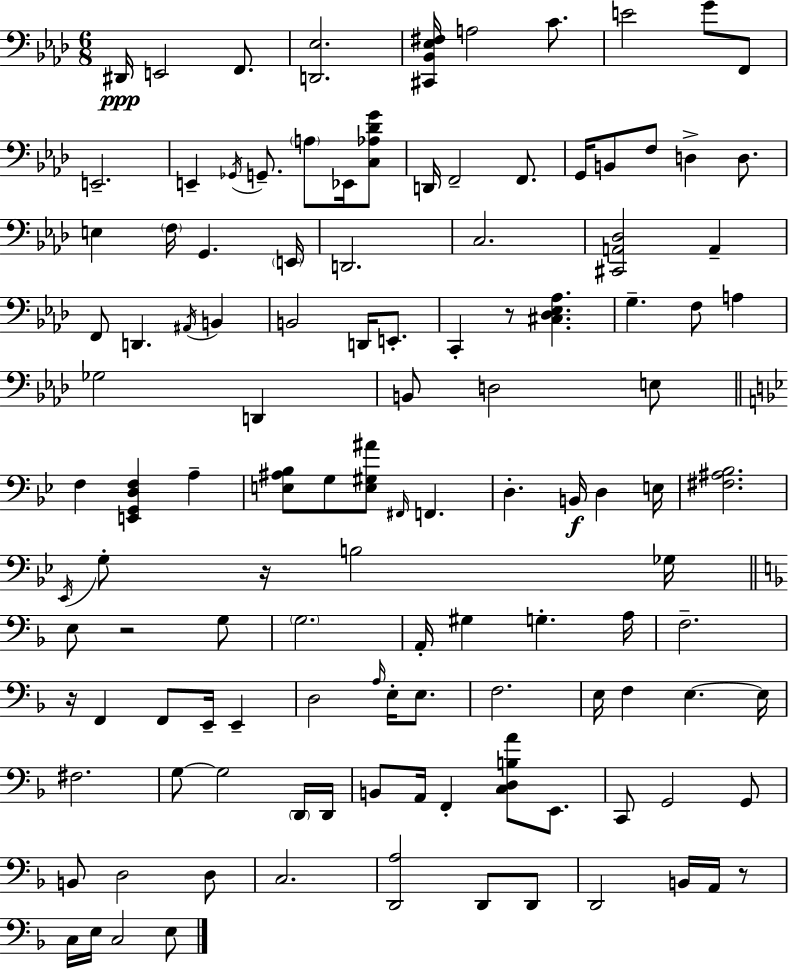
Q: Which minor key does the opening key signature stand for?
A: F minor